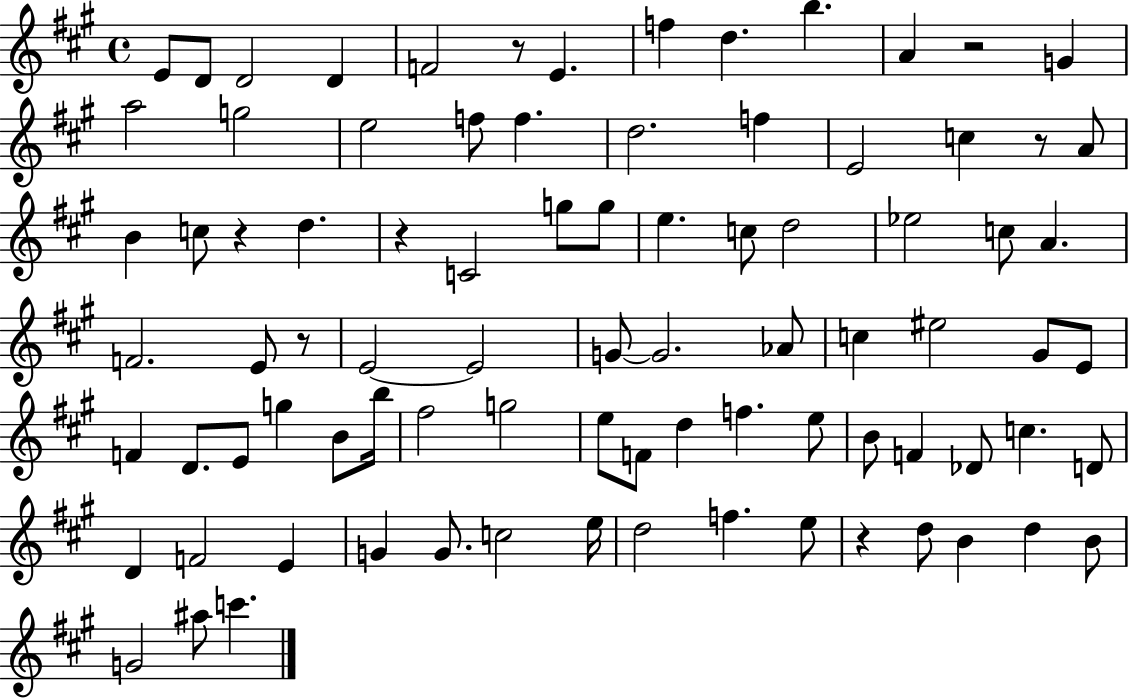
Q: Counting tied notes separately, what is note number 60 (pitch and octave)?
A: Db4